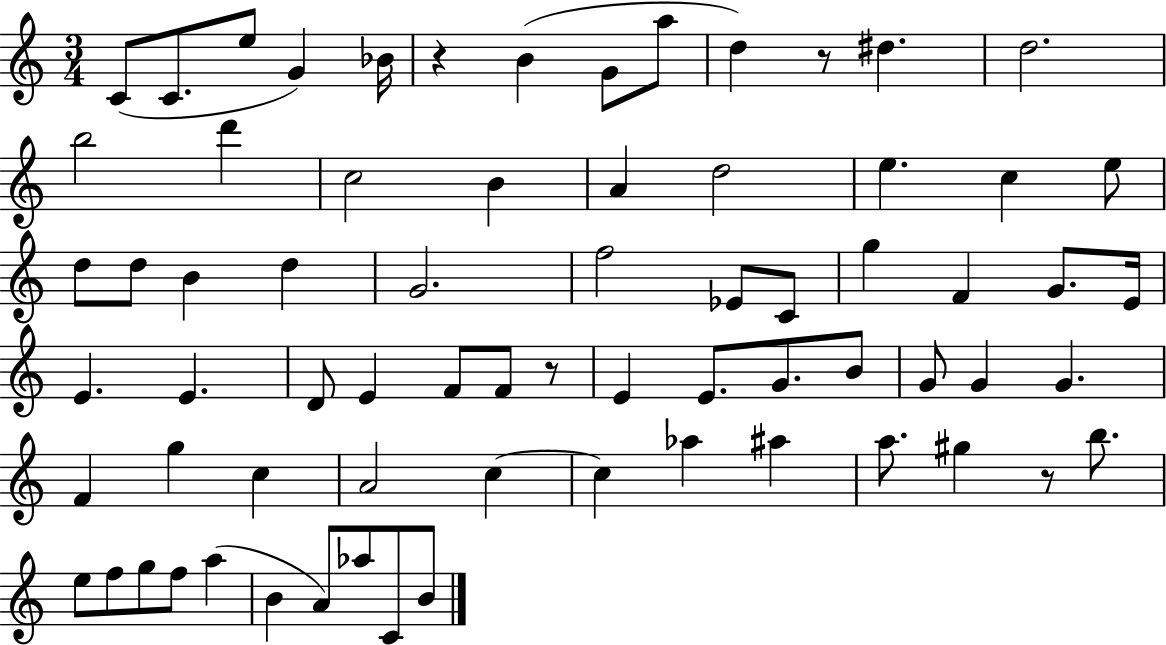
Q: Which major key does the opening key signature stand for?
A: C major